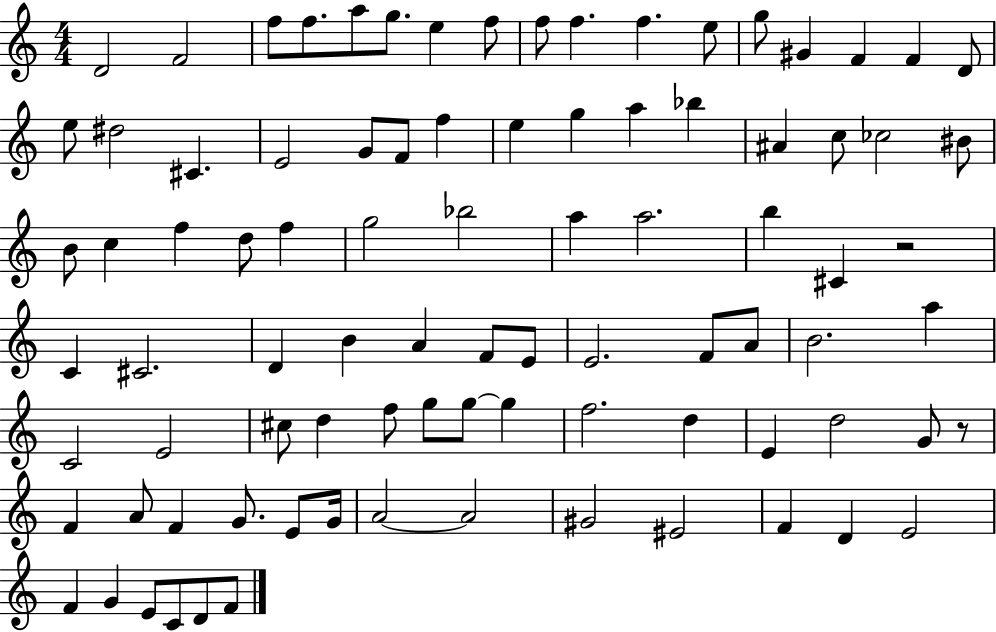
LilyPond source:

{
  \clef treble
  \numericTimeSignature
  \time 4/4
  \key c \major
  d'2 f'2 | f''8 f''8. a''8 g''8. e''4 f''8 | f''8 f''4. f''4. e''8 | g''8 gis'4 f'4 f'4 d'8 | \break e''8 dis''2 cis'4. | e'2 g'8 f'8 f''4 | e''4 g''4 a''4 bes''4 | ais'4 c''8 ces''2 bis'8 | \break b'8 c''4 f''4 d''8 f''4 | g''2 bes''2 | a''4 a''2. | b''4 cis'4 r2 | \break c'4 cis'2. | d'4 b'4 a'4 f'8 e'8 | e'2. f'8 a'8 | b'2. a''4 | \break c'2 e'2 | cis''8 d''4 f''8 g''8 g''8~ g''4 | f''2. d''4 | e'4 d''2 g'8 r8 | \break f'4 a'8 f'4 g'8. e'8 g'16 | a'2~ a'2 | gis'2 eis'2 | f'4 d'4 e'2 | \break f'4 g'4 e'8 c'8 d'8 f'8 | \bar "|."
}